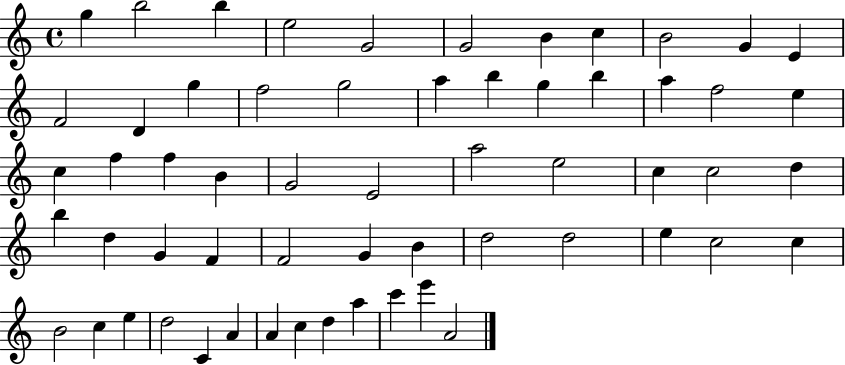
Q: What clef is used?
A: treble